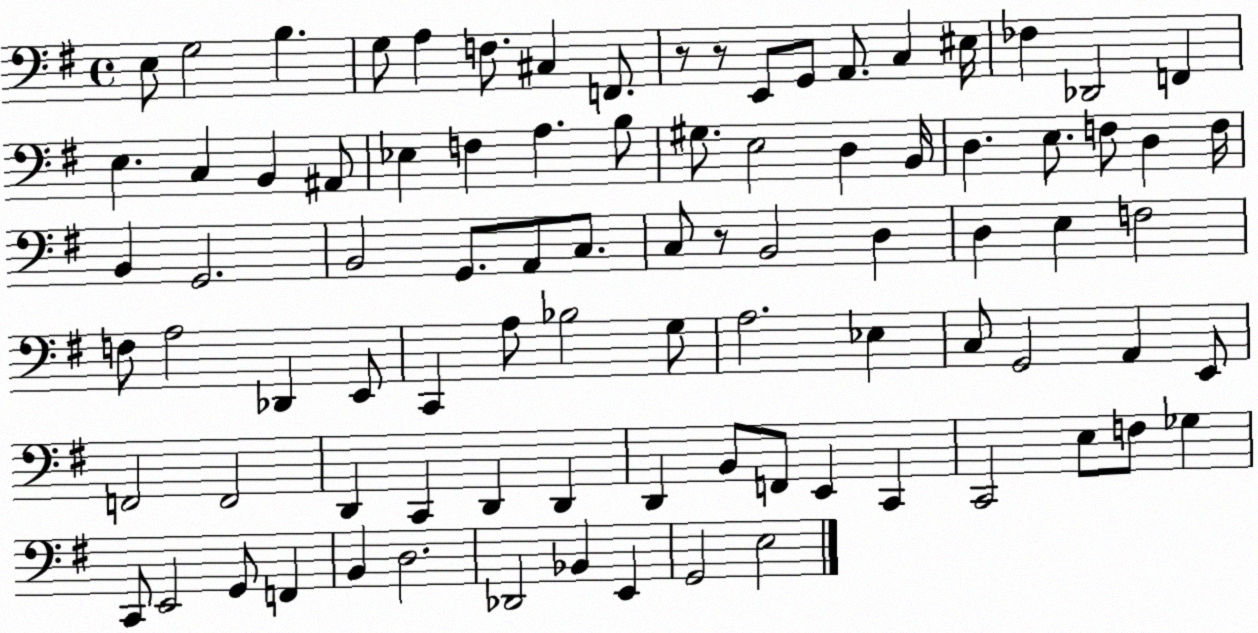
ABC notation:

X:1
T:
M:C
L:1/8
K:G clef=bass
E, G,4 B,3 | G, A,2 =F,3/2 ^C,2 =F,,3/2 | z z E,, G,, A,,3/2 C,2 ^E,/2 | _F,2 _D,,4 =F,,2 |
E,3 C,2 B,,2 ^A,, | _E,2 =F,2 A,3 B, | ^G,3/2 E,4 D,2 B,,/2 | D,3 E,3/2 =F, D,2 =F,/2 |
B,,2 G,,6 | B,,4 G,,3/2 A,, C,3/2 | C, z B,,4 D,2 | D,2 E,2 =F,4 |
=F, A,4 _D,,2 E,, | C,,2 A, _B,4 G, | A,6 _E,2 | C, G,,4 A,,2 E,, |
=F,,4 =F,,4 | D,,2 C,,2 D,,2 D,,2 | D,,2 B,, =F,, E,,2 C,,2 | C,,4 E, =F, _G,2 |
C,, E,,4 G,, =F,,2 | B,,2 D,6 | _D,,4 _B,,2 E,,2 | G,,4 E,4 |]